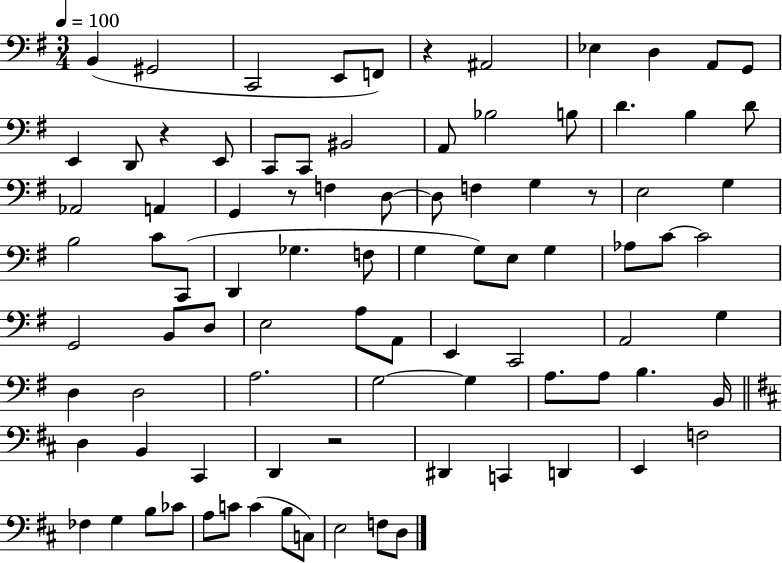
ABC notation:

X:1
T:
M:3/4
L:1/8
Q:1/4=100
K:G clef=bass
(B,,2 ^G,,4 | C,,4 E,, =F,,) | z2 ^A,,4 | _E,2 D,2 A,, G,, |
E,,2 D,, z2 E,, | C,, C,, ^B,,4 | A,, _B,4 =B, | D3 B,2 D |
_A,,4 =A,,2 | G,,2 z =F,2 D,- | D, =F,2 G,2 z | E,4 G,2 |
B,4 C (C,, | D,,2 _G,3 =F, | G,2 G,) E, G,2 | _A, C- C4 |
G,,4 B,, D, | E,4 A, A,, | E,,2 C,,4 | A,,4 G,2 |
D,2 D,4 | A,6 | G,4- G,2 | A,3/2 A, B,3 B,,/2 ||
K:Bm clef=bass
D,2 B,,2 C,,2 | D,,2 z4 | ^D,,2 =C,,2 =D,,2 | E,,2 =F,4 |
_F,2 G,2 B, _C | A, =C (=C2 B, =C,) | E,4 =F, D, |]